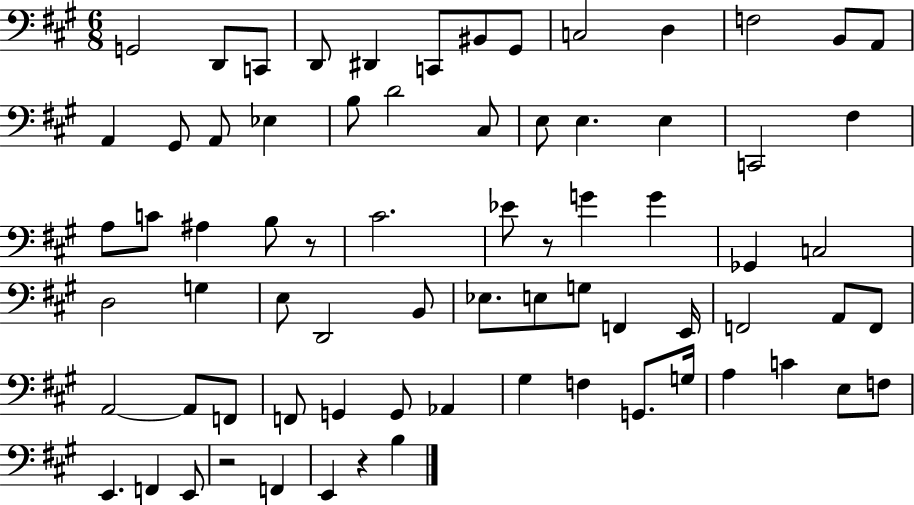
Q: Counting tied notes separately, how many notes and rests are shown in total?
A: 73